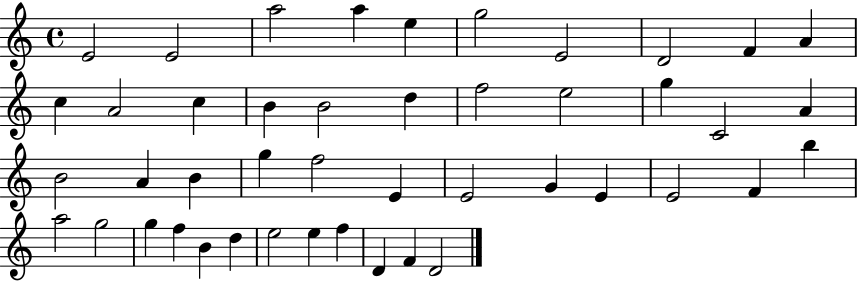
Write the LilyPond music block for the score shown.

{
  \clef treble
  \time 4/4
  \defaultTimeSignature
  \key c \major
  e'2 e'2 | a''2 a''4 e''4 | g''2 e'2 | d'2 f'4 a'4 | \break c''4 a'2 c''4 | b'4 b'2 d''4 | f''2 e''2 | g''4 c'2 a'4 | \break b'2 a'4 b'4 | g''4 f''2 e'4 | e'2 g'4 e'4 | e'2 f'4 b''4 | \break a''2 g''2 | g''4 f''4 b'4 d''4 | e''2 e''4 f''4 | d'4 f'4 d'2 | \break \bar "|."
}